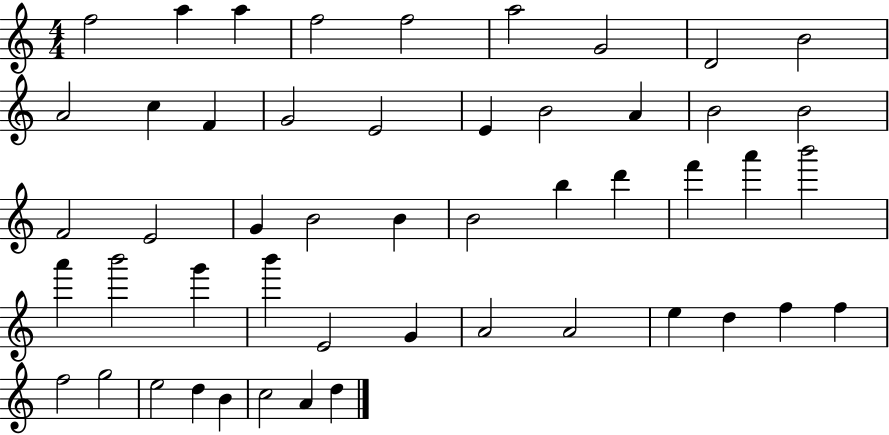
F5/h A5/q A5/q F5/h F5/h A5/h G4/h D4/h B4/h A4/h C5/q F4/q G4/h E4/h E4/q B4/h A4/q B4/h B4/h F4/h E4/h G4/q B4/h B4/q B4/h B5/q D6/q F6/q A6/q B6/h A6/q B6/h G6/q B6/q E4/h G4/q A4/h A4/h E5/q D5/q F5/q F5/q F5/h G5/h E5/h D5/q B4/q C5/h A4/q D5/q